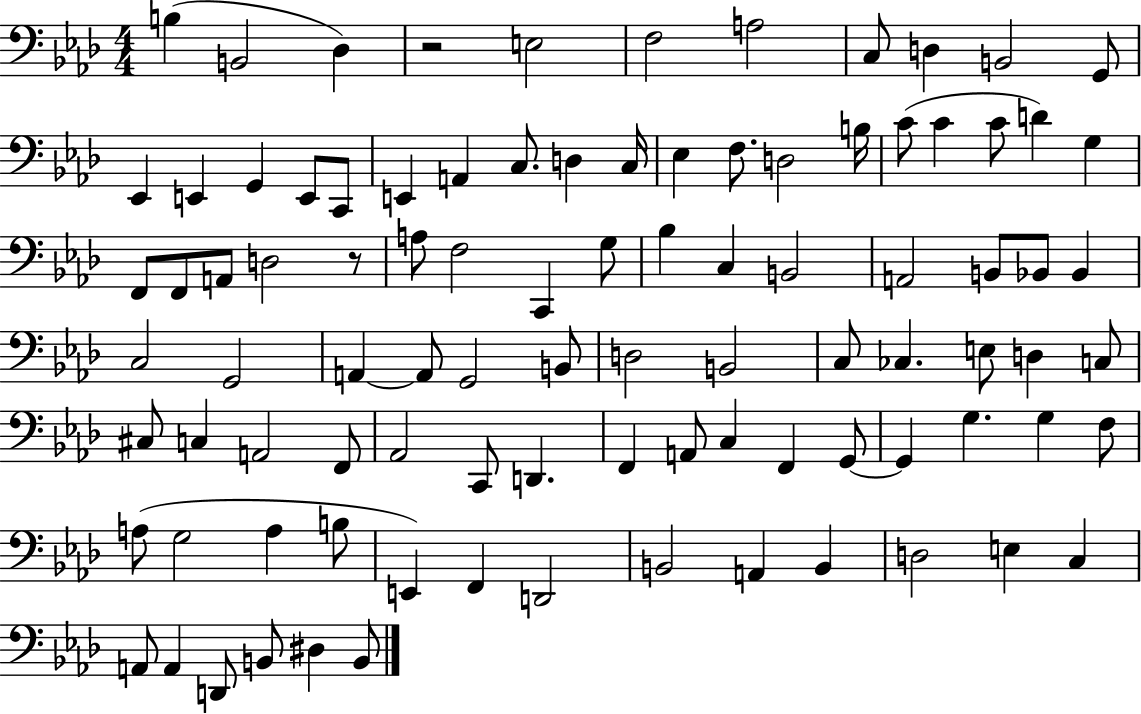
B3/q B2/h Db3/q R/h E3/h F3/h A3/h C3/e D3/q B2/h G2/e Eb2/q E2/q G2/q E2/e C2/e E2/q A2/q C3/e. D3/q C3/s Eb3/q F3/e. D3/h B3/s C4/e C4/q C4/e D4/q G3/q F2/e F2/e A2/e D3/h R/e A3/e F3/h C2/q G3/e Bb3/q C3/q B2/h A2/h B2/e Bb2/e Bb2/q C3/h G2/h A2/q A2/e G2/h B2/e D3/h B2/h C3/e Cb3/q. E3/e D3/q C3/e C#3/e C3/q A2/h F2/e Ab2/h C2/e D2/q. F2/q A2/e C3/q F2/q G2/e G2/q G3/q. G3/q F3/e A3/e G3/h A3/q B3/e E2/q F2/q D2/h B2/h A2/q B2/q D3/h E3/q C3/q A2/e A2/q D2/e B2/e D#3/q B2/e